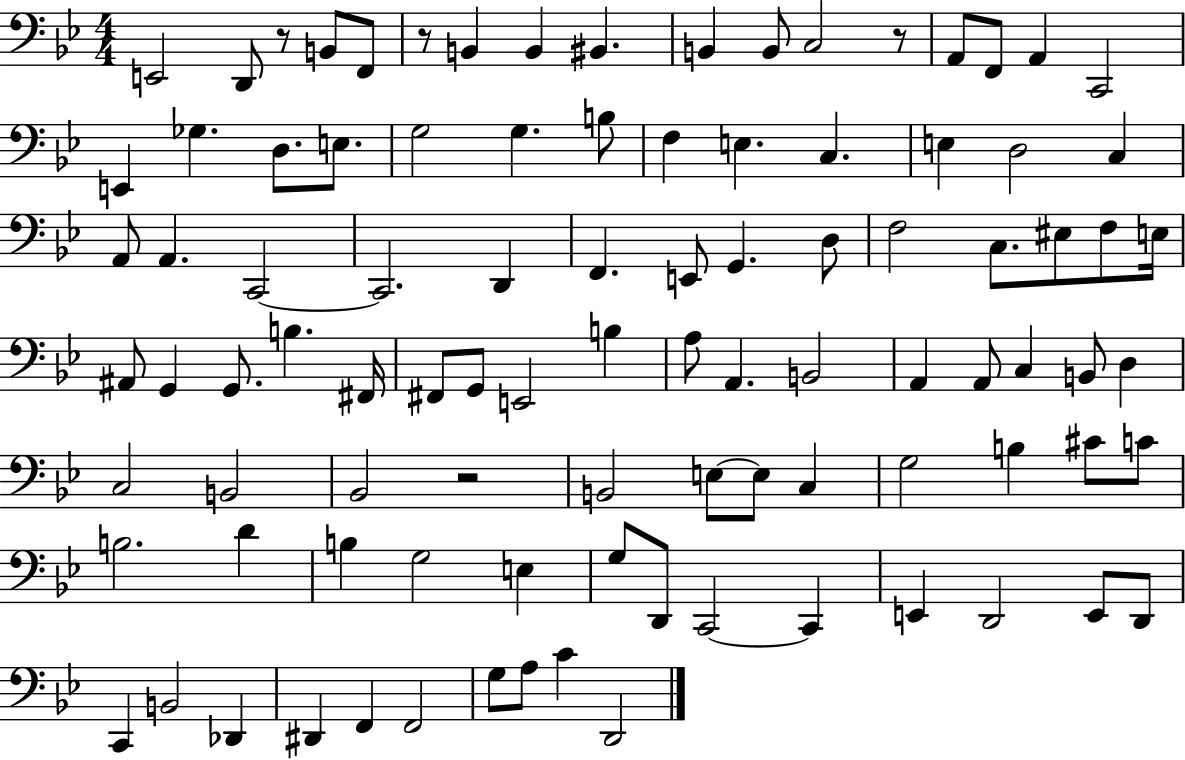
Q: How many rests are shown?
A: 4